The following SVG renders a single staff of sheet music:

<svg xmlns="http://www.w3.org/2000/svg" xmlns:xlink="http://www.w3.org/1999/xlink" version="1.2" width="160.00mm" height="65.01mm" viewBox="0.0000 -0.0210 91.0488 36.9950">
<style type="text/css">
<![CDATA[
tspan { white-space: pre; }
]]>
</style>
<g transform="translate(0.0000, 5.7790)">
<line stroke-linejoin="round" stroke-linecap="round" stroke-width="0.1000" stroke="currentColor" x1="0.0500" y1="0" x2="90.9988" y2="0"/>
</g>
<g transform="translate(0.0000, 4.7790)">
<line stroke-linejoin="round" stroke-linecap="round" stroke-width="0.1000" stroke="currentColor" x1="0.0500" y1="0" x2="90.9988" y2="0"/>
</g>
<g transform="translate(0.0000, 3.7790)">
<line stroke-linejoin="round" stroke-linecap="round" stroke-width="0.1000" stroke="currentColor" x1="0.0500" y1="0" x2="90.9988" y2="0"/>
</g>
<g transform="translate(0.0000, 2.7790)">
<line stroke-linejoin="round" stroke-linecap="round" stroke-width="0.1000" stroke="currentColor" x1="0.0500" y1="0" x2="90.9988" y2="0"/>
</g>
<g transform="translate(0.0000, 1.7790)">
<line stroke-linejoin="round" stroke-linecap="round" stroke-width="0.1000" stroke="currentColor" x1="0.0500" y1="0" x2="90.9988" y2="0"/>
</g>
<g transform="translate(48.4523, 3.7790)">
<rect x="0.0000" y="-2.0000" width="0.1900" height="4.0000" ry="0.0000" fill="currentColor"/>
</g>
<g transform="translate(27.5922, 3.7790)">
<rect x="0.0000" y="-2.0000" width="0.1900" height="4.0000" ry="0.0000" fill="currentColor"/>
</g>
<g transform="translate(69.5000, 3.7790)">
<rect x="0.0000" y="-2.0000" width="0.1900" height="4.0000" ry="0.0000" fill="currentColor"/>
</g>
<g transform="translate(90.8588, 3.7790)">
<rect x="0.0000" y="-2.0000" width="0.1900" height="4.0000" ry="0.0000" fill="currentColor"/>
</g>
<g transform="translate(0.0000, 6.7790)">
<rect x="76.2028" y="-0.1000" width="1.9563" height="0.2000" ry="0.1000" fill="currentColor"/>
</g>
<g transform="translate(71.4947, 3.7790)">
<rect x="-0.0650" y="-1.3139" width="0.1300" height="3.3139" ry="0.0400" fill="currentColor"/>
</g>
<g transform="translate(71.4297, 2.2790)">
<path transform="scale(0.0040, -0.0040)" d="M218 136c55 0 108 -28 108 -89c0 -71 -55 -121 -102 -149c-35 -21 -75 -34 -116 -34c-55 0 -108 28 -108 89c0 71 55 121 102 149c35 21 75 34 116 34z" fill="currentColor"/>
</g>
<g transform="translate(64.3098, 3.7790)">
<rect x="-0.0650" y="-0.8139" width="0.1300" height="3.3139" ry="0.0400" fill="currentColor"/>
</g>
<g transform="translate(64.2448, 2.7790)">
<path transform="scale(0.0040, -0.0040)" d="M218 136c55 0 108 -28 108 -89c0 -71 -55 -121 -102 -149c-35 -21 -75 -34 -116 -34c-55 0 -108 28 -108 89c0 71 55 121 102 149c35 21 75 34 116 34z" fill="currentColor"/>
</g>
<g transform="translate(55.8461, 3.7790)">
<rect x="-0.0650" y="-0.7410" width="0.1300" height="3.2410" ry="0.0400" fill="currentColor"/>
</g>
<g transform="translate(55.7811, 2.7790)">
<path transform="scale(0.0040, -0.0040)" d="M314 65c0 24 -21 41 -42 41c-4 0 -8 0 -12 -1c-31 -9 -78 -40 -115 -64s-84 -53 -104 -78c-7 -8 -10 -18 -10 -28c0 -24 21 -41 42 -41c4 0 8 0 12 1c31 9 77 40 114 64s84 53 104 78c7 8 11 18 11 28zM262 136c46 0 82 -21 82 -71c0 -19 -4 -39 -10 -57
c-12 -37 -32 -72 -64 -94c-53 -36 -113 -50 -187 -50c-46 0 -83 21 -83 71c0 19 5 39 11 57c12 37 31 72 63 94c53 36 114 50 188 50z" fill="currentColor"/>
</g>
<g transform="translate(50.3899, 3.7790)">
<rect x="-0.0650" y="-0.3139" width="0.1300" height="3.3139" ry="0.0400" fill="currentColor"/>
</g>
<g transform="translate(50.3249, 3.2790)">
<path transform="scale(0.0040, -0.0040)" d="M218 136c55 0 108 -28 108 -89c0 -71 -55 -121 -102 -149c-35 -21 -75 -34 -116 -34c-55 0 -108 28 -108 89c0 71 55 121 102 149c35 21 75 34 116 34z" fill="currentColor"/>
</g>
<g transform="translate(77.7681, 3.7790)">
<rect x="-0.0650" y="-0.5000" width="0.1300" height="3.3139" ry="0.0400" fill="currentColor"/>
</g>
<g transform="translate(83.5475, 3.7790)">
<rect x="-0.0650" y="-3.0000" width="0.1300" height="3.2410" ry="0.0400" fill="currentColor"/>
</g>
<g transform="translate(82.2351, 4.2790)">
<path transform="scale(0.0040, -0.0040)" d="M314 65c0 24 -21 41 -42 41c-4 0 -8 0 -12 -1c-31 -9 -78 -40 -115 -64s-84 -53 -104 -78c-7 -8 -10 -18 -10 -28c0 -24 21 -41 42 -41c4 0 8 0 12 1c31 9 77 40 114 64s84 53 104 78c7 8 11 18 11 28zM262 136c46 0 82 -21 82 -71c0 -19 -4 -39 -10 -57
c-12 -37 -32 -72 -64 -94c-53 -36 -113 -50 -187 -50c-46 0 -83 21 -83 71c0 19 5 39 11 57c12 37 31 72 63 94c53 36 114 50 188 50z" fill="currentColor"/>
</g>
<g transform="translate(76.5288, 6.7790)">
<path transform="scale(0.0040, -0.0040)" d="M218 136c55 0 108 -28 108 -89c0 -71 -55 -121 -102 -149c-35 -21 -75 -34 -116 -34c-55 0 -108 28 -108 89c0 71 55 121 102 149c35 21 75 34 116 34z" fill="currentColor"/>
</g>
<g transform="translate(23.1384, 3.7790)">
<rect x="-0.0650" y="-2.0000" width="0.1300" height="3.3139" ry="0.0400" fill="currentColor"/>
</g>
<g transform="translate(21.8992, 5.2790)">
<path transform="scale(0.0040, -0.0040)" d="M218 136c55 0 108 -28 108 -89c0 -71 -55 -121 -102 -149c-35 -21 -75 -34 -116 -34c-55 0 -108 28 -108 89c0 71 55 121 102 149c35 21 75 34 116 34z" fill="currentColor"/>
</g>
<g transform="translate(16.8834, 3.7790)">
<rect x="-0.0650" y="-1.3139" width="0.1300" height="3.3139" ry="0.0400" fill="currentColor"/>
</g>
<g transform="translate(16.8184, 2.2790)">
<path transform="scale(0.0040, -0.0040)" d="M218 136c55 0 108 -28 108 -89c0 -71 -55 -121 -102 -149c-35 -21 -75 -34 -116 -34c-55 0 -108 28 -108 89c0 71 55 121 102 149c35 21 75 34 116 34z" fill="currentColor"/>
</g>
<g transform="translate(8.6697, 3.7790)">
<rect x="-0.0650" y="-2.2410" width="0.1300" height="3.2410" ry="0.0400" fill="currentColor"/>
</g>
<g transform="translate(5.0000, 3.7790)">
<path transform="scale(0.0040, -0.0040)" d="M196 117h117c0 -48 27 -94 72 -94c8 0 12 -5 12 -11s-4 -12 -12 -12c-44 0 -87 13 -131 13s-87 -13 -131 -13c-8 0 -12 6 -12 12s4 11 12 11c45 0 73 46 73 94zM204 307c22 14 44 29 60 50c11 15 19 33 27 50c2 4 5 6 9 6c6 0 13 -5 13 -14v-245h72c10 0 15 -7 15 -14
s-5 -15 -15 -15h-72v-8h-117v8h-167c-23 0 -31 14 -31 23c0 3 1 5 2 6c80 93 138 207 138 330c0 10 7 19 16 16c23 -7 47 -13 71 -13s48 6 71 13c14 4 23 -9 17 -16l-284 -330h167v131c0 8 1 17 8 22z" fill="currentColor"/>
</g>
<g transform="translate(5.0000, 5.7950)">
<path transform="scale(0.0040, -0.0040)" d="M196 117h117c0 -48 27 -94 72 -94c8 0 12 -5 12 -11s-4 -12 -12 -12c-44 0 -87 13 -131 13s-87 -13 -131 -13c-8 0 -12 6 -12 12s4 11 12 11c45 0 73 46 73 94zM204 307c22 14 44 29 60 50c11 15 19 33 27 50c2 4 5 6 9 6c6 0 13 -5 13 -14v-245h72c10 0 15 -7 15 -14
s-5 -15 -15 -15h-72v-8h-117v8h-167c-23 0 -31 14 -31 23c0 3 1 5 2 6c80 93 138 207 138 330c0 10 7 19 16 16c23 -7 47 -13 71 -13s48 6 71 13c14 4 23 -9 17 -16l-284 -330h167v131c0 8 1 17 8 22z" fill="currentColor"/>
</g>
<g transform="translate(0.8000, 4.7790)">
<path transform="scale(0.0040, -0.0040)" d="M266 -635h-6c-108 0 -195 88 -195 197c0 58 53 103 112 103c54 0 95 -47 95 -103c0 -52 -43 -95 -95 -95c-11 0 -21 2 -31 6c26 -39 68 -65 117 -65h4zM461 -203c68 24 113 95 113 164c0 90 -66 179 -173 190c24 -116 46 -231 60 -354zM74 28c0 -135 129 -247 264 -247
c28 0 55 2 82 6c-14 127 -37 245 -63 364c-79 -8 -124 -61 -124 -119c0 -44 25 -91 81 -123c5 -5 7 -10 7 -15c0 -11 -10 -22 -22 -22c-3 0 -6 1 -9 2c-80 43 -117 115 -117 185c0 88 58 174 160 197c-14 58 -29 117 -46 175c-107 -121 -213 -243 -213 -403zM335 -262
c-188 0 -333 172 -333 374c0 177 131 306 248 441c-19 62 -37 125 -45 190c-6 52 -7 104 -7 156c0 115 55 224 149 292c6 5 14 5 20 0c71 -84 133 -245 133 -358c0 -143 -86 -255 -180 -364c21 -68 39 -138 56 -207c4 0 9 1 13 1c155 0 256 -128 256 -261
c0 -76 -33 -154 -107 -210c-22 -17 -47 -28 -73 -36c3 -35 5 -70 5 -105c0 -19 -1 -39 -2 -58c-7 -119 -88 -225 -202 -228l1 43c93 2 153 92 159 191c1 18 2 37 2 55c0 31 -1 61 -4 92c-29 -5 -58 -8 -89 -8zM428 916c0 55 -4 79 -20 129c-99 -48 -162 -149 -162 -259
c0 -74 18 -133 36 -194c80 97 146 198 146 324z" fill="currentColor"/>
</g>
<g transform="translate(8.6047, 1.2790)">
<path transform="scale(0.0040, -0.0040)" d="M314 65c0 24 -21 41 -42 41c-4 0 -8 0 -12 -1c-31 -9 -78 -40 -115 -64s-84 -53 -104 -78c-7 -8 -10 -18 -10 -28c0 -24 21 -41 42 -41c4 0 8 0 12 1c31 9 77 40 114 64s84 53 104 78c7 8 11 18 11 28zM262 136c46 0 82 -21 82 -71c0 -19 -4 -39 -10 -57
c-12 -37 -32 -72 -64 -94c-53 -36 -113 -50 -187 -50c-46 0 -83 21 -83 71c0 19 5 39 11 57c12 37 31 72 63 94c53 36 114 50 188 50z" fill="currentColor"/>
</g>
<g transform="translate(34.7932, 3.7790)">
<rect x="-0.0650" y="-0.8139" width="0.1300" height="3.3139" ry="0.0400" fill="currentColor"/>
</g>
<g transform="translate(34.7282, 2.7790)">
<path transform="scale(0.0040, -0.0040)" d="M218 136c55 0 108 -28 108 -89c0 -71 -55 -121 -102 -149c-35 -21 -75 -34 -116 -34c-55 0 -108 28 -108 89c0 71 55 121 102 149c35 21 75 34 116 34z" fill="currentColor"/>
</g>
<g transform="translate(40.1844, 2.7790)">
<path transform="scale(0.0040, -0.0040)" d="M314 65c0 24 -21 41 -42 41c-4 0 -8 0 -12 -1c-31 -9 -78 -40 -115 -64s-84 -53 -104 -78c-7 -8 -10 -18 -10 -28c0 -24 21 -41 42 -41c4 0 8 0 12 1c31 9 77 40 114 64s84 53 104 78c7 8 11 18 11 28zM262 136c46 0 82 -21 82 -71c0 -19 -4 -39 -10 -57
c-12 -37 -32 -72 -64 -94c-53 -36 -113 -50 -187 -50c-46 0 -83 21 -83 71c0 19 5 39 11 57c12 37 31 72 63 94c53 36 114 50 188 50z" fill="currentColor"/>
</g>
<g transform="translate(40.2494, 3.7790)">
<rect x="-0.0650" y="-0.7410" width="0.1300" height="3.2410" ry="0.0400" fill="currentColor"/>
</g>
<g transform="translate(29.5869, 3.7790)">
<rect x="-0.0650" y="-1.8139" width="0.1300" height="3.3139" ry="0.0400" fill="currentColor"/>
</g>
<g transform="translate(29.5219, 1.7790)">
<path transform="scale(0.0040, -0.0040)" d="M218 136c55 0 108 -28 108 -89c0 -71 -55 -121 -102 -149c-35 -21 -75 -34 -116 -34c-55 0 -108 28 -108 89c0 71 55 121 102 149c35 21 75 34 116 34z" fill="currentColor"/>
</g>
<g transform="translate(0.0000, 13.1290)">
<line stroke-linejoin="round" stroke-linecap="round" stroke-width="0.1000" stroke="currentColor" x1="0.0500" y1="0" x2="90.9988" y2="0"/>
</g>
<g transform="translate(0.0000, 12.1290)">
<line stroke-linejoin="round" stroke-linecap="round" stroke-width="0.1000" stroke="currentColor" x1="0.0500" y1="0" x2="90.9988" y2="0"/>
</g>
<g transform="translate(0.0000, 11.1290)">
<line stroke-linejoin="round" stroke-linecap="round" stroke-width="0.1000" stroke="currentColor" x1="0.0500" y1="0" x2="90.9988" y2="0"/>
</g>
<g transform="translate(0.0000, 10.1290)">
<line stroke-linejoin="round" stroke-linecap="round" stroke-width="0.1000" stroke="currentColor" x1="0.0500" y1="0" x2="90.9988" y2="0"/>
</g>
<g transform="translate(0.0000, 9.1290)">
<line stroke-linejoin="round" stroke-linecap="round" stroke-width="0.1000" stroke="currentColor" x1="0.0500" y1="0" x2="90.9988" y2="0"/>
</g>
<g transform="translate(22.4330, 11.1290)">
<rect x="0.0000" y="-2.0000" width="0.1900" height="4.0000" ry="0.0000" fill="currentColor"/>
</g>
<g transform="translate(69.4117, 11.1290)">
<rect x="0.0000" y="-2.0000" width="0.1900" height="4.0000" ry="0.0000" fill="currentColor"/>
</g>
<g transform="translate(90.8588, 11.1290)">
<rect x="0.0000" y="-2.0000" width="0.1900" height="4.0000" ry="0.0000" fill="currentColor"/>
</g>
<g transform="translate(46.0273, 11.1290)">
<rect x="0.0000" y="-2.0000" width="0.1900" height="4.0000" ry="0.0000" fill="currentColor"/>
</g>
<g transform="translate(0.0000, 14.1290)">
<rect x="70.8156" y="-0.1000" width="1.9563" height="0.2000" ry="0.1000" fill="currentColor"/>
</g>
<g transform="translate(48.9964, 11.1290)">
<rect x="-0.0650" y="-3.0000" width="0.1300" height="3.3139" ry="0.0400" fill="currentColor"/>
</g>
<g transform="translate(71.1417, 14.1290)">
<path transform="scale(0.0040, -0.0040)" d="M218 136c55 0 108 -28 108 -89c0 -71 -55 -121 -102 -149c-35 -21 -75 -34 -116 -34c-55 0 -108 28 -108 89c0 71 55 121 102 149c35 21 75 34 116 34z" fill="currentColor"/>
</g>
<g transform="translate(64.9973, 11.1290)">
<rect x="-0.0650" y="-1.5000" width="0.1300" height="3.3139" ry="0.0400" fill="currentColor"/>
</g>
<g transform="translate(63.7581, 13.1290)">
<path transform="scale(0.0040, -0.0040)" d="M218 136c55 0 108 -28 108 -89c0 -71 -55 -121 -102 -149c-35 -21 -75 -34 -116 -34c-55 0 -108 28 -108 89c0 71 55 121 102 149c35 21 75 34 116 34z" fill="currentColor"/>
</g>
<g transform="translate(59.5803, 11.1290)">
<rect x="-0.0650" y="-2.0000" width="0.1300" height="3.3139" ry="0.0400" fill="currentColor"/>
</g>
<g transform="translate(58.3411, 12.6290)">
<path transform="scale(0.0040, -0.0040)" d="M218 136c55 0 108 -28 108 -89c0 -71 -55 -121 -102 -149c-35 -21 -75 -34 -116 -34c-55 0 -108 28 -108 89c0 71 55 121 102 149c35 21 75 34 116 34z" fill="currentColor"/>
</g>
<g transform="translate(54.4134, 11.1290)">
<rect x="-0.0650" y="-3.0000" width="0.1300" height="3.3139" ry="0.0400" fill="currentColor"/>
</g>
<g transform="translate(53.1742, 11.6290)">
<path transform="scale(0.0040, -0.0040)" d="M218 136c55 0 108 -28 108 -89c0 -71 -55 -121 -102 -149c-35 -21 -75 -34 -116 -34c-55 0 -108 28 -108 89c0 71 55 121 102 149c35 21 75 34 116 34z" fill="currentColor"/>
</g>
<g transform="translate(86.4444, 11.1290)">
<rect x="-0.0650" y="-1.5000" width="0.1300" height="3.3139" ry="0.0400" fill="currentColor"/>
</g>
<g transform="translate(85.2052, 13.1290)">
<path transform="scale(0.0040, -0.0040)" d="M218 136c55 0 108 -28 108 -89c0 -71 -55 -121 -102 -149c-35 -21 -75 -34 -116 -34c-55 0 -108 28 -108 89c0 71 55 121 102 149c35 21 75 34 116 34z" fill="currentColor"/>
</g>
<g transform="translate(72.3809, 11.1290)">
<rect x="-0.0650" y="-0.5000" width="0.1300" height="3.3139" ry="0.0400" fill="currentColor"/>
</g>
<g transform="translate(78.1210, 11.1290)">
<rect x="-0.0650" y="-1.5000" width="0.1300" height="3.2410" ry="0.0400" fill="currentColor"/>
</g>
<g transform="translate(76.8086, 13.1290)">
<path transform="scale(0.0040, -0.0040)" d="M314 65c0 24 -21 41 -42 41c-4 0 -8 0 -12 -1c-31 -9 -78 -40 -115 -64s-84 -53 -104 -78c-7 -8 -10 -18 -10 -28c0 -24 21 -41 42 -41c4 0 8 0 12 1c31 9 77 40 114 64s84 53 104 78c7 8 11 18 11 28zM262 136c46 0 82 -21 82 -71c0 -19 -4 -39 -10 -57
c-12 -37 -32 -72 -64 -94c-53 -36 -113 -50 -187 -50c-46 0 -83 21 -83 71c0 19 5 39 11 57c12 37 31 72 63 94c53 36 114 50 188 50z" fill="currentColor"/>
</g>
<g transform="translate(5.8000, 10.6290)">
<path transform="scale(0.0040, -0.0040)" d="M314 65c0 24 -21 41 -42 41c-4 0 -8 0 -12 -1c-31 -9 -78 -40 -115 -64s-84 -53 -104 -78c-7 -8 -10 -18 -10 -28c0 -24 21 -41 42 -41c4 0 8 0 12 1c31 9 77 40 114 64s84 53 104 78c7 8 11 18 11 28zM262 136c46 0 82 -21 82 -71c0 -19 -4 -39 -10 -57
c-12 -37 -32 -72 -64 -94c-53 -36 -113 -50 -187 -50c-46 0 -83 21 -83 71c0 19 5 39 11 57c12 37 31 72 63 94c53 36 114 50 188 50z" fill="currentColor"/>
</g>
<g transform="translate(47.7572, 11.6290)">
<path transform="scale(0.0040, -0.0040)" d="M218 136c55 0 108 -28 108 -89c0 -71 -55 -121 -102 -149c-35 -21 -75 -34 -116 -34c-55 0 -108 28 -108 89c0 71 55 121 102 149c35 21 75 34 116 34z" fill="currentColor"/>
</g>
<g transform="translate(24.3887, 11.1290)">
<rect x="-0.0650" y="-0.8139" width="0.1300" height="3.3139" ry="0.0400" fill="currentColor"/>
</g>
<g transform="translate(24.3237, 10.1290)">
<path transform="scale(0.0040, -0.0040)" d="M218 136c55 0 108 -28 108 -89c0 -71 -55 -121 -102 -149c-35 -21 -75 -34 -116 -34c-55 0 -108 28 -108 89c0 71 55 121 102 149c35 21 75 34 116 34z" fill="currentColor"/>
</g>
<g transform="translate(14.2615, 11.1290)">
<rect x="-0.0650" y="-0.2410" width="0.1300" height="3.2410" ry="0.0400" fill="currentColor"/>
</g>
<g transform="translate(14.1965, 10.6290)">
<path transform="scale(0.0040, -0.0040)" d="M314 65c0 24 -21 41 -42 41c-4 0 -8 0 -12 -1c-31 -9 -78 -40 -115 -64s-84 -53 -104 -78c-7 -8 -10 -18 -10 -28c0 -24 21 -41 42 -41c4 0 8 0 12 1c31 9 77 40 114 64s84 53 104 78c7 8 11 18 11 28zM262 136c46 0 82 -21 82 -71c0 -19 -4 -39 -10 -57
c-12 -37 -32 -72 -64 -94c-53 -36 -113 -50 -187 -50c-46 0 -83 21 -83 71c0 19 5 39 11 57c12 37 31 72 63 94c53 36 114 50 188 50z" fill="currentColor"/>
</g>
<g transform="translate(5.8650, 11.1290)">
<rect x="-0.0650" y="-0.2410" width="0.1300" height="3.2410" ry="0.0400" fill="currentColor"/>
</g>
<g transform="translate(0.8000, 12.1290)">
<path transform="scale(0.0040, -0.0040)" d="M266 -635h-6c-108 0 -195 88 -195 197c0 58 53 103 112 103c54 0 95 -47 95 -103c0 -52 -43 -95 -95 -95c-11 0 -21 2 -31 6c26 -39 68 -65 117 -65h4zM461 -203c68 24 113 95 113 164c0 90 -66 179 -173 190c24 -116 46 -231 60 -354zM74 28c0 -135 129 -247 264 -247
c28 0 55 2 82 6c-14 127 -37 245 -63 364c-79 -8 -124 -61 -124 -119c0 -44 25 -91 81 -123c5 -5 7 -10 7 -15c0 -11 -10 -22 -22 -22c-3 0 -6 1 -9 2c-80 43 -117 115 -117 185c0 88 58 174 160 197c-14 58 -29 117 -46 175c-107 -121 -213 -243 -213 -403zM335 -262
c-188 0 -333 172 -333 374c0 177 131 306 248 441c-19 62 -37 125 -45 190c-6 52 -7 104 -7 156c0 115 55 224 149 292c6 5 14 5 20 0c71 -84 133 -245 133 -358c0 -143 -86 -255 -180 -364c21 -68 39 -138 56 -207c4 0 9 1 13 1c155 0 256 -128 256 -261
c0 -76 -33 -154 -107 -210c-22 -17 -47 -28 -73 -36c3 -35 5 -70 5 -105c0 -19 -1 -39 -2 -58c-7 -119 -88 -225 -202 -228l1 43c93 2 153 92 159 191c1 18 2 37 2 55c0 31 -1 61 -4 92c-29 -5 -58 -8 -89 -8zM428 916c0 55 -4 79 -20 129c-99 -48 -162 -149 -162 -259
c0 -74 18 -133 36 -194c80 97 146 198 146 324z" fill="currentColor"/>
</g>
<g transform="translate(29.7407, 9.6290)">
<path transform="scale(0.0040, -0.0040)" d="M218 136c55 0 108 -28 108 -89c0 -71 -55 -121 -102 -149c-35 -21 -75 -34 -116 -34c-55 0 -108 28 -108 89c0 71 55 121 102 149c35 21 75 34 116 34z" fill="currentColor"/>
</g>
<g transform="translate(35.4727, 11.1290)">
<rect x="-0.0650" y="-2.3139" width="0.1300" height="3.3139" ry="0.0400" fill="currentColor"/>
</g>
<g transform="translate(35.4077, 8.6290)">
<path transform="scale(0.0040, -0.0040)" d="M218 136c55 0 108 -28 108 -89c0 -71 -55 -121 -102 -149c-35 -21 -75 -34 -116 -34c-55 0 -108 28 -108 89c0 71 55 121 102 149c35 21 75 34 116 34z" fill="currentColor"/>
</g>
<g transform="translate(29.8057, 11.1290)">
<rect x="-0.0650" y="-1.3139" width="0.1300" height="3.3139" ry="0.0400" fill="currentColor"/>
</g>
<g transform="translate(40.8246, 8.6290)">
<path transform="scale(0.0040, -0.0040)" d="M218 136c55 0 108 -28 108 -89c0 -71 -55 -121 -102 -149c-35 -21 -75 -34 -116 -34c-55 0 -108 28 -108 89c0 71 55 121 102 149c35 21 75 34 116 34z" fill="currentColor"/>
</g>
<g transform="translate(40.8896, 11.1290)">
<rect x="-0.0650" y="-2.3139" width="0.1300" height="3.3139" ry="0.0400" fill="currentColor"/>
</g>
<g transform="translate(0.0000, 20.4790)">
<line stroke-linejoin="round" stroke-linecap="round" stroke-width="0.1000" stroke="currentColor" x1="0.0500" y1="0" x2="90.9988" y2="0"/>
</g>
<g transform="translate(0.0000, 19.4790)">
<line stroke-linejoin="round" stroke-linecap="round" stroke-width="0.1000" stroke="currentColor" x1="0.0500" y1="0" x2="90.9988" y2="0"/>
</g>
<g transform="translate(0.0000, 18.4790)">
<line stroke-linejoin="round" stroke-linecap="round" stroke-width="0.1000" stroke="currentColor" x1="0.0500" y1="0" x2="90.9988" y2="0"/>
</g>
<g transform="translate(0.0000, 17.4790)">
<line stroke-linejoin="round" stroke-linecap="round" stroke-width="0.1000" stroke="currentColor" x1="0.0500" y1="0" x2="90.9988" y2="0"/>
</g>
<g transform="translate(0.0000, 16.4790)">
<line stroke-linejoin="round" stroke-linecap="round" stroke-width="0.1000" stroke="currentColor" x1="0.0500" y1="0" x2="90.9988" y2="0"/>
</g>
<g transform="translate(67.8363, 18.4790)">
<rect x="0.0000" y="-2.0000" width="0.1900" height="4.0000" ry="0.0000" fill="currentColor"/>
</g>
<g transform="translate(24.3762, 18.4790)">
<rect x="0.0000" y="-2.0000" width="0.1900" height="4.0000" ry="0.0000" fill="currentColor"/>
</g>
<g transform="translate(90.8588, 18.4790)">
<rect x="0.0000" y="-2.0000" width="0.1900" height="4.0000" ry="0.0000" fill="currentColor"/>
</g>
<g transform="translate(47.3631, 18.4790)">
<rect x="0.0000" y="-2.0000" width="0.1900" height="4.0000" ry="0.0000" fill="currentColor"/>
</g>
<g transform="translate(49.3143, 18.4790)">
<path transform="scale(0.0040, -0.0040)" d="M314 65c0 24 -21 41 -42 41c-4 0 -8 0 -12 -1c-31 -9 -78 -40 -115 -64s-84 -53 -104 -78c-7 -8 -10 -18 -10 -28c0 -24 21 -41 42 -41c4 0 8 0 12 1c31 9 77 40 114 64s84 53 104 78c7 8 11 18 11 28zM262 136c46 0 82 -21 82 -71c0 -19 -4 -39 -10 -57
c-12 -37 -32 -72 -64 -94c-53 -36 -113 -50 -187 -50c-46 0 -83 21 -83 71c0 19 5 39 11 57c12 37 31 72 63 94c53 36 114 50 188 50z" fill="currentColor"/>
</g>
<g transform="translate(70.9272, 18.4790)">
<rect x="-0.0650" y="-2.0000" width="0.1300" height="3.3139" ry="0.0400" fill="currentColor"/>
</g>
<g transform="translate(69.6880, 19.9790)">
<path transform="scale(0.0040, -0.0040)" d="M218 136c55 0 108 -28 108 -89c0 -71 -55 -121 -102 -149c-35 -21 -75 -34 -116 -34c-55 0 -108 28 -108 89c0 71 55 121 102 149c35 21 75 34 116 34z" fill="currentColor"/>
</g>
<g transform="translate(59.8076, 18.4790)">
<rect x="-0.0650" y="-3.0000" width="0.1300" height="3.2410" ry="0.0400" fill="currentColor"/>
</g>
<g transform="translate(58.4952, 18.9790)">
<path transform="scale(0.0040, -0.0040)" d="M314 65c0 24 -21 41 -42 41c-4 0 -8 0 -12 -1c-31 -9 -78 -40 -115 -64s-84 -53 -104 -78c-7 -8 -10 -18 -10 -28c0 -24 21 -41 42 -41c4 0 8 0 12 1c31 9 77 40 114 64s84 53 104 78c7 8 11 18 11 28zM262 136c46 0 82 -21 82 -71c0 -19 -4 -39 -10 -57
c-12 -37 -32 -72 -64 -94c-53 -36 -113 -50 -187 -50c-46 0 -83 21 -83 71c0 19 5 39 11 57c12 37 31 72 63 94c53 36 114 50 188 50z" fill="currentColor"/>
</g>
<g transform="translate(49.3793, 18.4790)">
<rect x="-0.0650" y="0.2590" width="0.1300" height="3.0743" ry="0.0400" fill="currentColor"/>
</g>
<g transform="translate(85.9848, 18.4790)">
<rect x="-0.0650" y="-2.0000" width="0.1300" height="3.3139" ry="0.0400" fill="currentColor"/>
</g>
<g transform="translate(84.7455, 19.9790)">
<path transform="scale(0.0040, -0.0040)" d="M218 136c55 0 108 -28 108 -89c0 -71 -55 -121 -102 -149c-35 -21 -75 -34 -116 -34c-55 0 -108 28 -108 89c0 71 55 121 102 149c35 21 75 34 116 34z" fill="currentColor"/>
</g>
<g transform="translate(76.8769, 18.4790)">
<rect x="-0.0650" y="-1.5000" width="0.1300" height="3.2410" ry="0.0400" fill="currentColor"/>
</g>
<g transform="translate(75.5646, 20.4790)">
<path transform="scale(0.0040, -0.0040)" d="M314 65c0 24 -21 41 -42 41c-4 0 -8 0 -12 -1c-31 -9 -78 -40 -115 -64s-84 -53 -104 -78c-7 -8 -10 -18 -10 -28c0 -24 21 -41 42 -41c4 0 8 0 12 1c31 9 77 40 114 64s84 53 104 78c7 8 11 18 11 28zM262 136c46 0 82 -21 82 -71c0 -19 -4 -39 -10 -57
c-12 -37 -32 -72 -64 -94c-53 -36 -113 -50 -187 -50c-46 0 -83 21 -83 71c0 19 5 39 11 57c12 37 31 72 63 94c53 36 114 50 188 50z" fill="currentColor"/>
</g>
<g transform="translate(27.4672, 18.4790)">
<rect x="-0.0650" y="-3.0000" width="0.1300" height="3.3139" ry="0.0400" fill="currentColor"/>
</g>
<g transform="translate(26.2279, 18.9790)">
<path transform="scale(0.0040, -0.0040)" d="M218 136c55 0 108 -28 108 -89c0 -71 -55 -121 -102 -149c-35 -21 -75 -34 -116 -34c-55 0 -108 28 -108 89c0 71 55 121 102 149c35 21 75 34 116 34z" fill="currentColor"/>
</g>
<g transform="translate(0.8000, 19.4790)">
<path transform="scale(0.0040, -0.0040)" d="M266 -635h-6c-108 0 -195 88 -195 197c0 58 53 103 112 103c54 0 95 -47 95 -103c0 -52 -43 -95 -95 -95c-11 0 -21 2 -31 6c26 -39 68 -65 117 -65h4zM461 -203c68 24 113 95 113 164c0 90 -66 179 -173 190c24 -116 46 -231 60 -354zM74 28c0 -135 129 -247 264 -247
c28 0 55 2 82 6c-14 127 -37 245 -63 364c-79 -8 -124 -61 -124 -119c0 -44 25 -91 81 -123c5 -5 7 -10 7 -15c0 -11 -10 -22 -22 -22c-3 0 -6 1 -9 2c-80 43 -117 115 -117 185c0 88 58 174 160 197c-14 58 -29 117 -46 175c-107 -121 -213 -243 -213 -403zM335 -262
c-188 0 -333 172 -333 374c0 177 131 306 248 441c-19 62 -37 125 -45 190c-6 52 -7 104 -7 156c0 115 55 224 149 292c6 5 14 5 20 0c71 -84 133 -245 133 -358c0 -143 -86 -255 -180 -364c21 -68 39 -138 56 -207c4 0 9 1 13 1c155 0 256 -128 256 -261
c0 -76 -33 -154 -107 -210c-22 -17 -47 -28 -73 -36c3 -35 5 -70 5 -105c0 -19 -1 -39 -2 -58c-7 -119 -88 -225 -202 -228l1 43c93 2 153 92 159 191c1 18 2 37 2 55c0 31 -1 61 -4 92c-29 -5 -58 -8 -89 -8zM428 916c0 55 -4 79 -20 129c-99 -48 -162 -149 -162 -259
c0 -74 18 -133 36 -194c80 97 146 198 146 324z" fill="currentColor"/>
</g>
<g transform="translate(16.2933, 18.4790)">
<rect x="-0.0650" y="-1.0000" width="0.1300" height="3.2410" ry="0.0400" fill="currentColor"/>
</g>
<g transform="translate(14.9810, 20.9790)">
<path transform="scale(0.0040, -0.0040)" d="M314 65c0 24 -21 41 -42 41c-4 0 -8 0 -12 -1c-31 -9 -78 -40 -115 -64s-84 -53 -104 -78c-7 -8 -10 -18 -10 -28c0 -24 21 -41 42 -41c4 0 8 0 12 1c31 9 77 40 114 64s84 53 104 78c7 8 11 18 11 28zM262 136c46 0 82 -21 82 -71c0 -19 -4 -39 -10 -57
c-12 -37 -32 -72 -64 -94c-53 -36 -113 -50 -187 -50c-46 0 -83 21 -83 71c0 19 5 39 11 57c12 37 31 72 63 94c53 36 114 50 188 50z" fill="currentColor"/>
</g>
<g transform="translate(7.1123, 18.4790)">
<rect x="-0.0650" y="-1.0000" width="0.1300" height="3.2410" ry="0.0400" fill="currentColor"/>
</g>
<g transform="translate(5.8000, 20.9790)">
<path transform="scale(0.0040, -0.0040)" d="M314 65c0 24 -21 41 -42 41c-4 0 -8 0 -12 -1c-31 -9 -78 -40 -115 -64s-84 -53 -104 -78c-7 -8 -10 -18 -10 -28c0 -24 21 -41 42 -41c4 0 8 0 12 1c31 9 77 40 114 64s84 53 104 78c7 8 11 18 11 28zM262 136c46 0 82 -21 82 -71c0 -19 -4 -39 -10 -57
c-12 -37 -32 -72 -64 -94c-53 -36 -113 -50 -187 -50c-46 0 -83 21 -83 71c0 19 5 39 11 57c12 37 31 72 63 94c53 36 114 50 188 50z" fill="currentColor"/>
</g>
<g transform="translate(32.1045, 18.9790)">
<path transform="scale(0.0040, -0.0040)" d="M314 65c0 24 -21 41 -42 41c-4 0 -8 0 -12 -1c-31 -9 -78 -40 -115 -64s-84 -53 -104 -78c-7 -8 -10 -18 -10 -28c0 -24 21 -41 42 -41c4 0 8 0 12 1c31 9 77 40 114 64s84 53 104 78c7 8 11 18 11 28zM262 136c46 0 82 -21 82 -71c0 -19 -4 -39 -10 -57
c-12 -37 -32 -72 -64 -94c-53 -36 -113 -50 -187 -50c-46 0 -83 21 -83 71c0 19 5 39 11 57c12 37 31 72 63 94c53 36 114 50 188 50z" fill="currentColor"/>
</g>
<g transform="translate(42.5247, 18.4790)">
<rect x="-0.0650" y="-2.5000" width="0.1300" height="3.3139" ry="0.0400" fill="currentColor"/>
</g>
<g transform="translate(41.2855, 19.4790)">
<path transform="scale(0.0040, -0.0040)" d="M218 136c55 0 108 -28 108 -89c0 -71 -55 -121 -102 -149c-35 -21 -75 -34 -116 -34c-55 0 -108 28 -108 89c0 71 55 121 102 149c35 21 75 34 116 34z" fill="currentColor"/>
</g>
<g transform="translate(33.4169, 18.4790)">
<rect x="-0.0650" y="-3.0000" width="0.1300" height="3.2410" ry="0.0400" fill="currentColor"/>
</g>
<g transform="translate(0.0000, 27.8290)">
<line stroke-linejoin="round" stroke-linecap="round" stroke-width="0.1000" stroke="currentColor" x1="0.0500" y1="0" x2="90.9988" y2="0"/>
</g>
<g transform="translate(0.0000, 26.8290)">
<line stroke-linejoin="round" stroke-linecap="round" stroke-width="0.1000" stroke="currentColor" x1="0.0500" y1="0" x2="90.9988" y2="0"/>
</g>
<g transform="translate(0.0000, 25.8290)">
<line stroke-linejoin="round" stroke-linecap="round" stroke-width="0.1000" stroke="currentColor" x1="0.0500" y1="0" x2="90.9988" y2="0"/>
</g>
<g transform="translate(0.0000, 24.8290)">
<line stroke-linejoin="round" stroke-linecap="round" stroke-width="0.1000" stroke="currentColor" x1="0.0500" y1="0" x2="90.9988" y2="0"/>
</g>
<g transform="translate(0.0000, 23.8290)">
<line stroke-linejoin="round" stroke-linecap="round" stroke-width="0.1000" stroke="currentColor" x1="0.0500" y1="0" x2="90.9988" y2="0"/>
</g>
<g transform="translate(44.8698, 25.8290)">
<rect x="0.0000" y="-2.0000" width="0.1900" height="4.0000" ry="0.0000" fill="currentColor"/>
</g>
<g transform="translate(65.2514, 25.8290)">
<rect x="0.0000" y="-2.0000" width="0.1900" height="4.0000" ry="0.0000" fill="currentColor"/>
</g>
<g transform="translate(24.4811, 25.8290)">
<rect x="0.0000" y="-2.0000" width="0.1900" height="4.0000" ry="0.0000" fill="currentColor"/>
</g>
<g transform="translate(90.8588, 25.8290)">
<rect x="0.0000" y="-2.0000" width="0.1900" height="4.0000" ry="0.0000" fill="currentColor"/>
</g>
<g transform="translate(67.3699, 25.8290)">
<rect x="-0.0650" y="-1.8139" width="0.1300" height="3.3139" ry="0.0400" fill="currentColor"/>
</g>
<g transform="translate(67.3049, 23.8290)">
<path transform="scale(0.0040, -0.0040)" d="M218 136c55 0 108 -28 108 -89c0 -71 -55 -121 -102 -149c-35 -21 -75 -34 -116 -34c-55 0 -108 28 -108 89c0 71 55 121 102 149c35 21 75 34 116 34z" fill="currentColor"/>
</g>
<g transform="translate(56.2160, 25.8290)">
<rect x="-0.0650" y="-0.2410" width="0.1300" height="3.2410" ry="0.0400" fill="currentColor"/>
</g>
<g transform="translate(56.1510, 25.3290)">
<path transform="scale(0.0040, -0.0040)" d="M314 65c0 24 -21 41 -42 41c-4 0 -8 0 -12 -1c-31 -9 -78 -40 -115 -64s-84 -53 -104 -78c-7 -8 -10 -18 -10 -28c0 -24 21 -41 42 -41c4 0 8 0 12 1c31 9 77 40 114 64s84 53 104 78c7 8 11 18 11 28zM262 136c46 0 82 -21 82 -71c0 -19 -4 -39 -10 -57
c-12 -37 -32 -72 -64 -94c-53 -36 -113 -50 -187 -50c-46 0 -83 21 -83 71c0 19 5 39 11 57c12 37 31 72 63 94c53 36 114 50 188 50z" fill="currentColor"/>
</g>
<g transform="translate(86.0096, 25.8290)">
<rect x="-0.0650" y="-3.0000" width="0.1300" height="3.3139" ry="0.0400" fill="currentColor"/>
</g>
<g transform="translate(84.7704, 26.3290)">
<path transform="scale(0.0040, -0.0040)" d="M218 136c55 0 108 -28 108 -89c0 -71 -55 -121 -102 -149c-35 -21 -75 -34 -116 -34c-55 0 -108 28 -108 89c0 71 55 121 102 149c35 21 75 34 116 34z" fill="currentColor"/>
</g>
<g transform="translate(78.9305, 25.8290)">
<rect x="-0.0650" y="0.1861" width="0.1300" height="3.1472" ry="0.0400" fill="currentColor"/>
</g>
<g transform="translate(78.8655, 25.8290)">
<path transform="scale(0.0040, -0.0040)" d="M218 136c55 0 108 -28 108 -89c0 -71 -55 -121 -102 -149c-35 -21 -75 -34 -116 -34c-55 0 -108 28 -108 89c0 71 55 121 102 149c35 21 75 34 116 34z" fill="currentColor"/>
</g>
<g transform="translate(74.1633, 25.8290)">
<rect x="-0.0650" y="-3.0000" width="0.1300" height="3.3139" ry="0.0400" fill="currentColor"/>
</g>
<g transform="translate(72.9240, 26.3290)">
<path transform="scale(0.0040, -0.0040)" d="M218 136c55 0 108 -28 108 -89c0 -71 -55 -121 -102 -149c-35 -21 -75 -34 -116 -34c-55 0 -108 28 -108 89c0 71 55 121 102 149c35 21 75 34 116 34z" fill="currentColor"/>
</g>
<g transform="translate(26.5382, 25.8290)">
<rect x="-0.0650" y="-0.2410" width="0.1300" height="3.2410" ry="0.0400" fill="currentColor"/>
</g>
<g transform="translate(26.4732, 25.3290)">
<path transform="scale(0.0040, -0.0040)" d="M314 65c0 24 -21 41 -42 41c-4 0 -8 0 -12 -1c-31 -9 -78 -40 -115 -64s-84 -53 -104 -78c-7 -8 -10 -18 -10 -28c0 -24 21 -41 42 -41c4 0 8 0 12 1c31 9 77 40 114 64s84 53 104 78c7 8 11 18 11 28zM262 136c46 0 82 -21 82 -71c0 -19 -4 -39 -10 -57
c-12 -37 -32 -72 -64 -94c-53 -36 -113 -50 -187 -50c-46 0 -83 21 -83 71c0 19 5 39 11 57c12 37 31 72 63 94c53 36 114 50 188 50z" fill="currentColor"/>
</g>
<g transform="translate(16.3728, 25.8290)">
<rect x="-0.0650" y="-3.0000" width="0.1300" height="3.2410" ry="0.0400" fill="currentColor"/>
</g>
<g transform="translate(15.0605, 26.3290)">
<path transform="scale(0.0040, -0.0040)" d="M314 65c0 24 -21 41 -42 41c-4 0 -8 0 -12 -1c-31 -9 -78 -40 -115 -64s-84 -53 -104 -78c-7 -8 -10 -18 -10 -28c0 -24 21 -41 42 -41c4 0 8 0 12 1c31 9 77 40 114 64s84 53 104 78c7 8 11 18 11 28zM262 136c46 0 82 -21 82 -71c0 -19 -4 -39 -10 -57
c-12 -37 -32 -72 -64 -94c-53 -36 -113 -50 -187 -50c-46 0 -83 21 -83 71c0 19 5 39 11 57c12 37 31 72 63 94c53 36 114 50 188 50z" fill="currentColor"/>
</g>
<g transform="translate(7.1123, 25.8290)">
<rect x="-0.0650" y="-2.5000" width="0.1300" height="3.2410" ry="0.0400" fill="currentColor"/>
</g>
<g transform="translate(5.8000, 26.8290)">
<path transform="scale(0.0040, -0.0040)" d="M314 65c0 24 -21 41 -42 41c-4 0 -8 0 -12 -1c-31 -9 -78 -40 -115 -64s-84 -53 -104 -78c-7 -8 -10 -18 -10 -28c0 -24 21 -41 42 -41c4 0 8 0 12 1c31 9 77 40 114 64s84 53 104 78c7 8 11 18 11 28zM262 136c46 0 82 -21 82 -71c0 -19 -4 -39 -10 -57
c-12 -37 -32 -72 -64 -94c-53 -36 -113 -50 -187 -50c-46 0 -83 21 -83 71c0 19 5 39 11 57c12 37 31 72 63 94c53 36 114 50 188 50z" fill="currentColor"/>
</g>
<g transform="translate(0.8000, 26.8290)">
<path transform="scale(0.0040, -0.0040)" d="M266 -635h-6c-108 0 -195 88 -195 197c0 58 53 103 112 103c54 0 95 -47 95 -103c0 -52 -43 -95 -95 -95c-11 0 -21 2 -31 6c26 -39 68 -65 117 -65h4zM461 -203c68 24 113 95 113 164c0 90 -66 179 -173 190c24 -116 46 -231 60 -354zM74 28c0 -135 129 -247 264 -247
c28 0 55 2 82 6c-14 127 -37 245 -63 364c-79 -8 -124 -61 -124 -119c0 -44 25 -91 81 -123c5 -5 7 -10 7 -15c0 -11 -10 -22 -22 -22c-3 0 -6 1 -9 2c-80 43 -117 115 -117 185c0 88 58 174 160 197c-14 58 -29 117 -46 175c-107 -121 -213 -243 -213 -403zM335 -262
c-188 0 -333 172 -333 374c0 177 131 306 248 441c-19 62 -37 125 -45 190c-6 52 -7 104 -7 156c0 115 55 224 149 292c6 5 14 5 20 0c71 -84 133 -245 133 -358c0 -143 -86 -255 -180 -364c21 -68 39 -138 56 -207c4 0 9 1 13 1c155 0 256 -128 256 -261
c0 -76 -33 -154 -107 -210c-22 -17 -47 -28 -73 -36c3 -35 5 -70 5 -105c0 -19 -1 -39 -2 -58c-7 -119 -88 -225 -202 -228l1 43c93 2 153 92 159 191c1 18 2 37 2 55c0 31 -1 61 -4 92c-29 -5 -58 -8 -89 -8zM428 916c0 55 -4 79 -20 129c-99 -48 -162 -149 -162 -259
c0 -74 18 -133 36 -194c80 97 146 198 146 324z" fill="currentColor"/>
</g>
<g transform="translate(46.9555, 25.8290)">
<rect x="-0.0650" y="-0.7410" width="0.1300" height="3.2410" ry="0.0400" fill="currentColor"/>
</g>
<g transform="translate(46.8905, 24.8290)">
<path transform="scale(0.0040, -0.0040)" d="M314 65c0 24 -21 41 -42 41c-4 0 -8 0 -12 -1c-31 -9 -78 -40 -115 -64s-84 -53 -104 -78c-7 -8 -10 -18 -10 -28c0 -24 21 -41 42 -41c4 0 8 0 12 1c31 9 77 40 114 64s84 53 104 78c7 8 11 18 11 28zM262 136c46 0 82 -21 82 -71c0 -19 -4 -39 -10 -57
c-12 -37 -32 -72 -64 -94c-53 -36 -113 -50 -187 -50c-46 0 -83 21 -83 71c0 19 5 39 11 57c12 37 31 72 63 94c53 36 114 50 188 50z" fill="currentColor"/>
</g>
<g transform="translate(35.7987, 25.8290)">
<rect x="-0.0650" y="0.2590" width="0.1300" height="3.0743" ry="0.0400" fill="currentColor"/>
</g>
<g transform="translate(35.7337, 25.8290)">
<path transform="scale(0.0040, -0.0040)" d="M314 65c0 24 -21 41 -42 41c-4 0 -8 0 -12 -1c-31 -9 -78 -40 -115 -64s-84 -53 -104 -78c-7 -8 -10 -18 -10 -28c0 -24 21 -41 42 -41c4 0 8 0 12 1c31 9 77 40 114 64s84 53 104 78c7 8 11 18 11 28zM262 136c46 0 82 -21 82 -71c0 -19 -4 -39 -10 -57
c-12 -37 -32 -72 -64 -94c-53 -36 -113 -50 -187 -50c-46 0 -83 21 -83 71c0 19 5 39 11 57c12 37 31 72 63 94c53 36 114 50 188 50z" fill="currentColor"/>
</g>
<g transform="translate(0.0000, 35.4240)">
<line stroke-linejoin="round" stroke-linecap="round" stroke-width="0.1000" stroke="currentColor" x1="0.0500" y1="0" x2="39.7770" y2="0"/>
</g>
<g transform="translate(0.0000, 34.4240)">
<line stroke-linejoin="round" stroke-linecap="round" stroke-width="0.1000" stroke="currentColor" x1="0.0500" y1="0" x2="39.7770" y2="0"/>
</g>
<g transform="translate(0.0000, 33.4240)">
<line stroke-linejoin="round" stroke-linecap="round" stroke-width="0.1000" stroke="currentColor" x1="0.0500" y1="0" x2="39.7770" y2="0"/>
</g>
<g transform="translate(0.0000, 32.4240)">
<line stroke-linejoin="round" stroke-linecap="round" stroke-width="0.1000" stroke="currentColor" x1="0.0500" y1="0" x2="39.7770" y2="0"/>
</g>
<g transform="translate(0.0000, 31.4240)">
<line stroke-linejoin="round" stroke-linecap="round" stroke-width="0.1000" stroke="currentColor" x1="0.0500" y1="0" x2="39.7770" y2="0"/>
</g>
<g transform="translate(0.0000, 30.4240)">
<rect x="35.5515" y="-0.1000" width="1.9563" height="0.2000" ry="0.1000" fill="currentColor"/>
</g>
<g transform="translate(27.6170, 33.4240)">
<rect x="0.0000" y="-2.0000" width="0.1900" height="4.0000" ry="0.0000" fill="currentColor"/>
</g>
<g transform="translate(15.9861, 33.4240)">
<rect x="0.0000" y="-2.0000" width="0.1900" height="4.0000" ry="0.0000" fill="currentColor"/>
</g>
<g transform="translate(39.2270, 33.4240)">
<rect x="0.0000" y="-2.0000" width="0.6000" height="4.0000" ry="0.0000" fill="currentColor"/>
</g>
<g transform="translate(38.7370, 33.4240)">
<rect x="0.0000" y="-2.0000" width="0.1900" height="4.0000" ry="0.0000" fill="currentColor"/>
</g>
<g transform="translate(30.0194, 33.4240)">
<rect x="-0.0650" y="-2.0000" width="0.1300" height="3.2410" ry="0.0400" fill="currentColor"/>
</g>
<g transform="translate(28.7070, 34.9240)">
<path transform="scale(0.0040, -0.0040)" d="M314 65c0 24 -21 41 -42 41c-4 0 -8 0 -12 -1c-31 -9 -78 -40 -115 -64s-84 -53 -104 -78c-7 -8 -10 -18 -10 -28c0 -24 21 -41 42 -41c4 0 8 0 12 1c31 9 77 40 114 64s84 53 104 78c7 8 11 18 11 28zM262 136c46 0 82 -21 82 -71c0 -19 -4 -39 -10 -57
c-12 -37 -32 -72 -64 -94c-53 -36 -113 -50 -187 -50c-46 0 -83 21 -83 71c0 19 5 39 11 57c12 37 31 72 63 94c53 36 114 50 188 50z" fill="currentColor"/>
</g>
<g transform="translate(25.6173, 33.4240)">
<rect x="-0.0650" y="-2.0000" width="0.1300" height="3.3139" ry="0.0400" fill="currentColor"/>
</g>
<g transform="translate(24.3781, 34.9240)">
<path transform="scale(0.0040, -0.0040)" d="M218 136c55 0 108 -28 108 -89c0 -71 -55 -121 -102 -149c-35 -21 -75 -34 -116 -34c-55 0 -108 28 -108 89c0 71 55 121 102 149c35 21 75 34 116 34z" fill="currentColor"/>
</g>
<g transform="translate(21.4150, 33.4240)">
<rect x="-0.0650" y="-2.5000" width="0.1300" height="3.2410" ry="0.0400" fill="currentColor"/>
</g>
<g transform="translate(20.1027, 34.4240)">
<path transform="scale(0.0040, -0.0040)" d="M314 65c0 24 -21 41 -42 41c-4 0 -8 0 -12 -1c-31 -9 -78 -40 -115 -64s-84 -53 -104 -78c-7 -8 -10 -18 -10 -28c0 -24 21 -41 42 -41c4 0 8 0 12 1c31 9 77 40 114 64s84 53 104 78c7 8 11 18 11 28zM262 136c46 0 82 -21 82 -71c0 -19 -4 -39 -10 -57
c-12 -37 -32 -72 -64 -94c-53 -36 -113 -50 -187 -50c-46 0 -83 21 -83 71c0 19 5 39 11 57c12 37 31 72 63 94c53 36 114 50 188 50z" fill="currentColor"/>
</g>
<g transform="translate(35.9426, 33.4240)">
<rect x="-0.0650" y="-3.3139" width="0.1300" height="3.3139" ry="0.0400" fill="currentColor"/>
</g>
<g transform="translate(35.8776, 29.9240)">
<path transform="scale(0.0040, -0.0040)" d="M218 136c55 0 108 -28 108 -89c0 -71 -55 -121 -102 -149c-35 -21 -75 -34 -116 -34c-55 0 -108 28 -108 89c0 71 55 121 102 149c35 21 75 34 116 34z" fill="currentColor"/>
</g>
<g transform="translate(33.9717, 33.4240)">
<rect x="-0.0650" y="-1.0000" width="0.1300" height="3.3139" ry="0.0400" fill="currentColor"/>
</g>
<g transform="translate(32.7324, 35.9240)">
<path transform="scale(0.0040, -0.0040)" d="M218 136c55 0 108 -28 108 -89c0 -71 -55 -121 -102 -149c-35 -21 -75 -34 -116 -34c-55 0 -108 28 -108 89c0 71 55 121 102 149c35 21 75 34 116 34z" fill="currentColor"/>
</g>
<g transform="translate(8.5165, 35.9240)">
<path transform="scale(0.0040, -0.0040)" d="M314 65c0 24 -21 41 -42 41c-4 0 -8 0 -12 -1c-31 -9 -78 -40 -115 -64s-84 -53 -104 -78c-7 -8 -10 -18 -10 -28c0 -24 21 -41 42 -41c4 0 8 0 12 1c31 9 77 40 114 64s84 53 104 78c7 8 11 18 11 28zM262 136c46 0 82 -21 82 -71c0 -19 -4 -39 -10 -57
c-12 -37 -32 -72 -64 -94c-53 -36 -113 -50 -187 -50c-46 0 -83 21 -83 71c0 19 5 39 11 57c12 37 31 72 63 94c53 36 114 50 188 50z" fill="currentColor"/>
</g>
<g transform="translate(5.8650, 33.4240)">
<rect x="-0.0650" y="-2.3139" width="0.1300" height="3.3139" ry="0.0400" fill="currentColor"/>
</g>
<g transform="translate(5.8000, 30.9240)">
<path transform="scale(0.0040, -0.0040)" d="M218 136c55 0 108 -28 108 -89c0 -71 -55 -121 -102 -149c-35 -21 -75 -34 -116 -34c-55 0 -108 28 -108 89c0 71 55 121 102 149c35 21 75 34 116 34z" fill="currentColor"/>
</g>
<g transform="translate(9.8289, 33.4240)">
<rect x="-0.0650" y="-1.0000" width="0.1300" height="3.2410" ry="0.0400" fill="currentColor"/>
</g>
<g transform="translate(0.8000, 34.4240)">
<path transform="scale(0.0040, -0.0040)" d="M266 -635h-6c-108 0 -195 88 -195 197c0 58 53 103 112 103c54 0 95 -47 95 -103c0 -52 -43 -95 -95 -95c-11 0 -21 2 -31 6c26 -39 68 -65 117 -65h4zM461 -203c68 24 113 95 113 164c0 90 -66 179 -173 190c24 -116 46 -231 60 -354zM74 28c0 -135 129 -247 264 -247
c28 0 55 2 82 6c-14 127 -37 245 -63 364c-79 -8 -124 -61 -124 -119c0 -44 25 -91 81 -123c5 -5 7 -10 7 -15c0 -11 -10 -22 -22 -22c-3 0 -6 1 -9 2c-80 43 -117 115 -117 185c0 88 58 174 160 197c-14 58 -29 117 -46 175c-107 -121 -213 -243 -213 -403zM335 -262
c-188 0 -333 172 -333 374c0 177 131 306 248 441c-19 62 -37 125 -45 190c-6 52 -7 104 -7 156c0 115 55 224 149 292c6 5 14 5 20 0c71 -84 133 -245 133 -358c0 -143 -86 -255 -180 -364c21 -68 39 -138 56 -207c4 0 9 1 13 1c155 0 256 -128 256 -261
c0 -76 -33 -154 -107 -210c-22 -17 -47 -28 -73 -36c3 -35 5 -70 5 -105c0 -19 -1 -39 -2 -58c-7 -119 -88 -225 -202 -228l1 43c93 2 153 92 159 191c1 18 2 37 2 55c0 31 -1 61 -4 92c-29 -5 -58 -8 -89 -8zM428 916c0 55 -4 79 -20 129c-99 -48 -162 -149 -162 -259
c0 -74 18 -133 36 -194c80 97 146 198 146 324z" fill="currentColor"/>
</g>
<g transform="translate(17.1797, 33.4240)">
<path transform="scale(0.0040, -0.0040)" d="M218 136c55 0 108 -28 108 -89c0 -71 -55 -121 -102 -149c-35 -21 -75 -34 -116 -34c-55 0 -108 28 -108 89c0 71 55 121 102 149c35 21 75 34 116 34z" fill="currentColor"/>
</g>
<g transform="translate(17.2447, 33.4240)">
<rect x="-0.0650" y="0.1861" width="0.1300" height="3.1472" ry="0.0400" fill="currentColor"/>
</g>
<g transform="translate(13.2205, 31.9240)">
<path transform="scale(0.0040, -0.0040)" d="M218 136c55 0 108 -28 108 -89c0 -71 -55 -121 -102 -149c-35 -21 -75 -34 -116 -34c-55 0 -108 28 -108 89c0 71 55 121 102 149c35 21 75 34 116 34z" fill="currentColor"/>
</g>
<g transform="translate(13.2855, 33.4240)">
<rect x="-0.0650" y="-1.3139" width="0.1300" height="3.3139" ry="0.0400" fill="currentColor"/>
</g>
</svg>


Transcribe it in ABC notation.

X:1
T:
M:4/4
L:1/8
K:C
g4 e2 F2 | f2 d2 d4 | c2 d4 d2 | e2 C2 A4 |
c4 c4 | d2 e2 g2 g2 | A2 A2 F2 E2 | C2 E4 E2 |
D4 D4 | A2 A4 G2 | B4 A4 | F2 E4 F2 |
G4 A4 | c4 B4 | d4 c4 | f2 A2 B2 A2 |
g2 D4 e2 | B2 G4 F2 | F4 D2 b2 |]